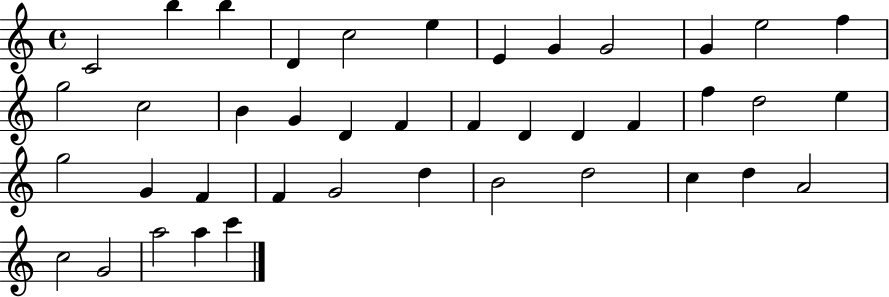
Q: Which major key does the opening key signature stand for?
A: C major